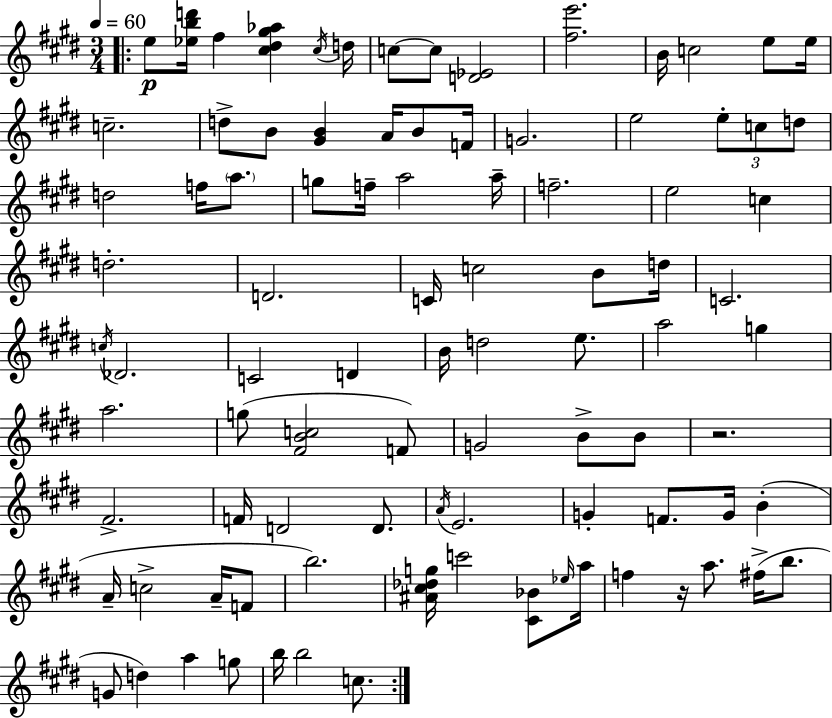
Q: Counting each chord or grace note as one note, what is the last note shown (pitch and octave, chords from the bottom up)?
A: C5